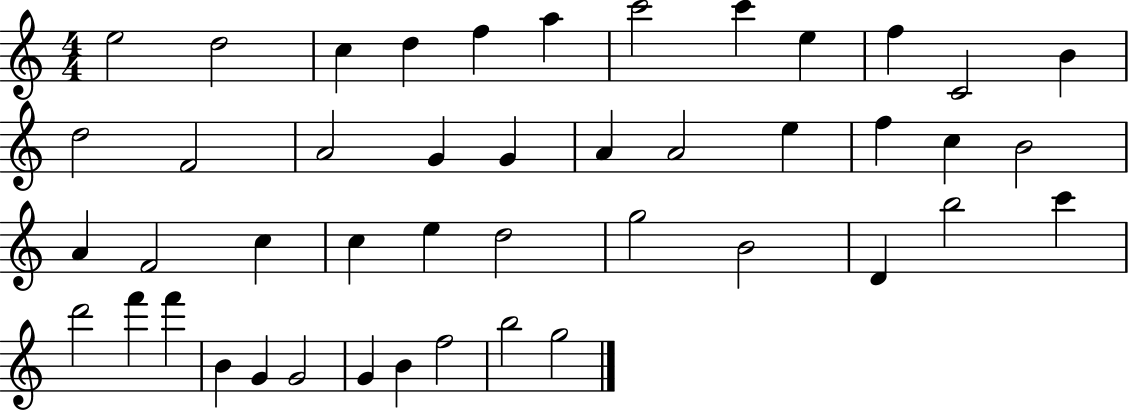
X:1
T:
M:4/4
L:1/8
K:C
e4 d4 | c2 d2 f2 a2 | c'4 c'2 e2 | f2 C4 B2 |
d4 F4 | A4 G2 G2 | A2 A4 e2 | f2 c2 B4 |
A2 F4 c2 | c2 e2 d4 | g4 B4 | D2 b4 c'2 |
d'4 f'2 f'2 | B2 G2 G4 | G2 B2 f4 | b4 g4 |]